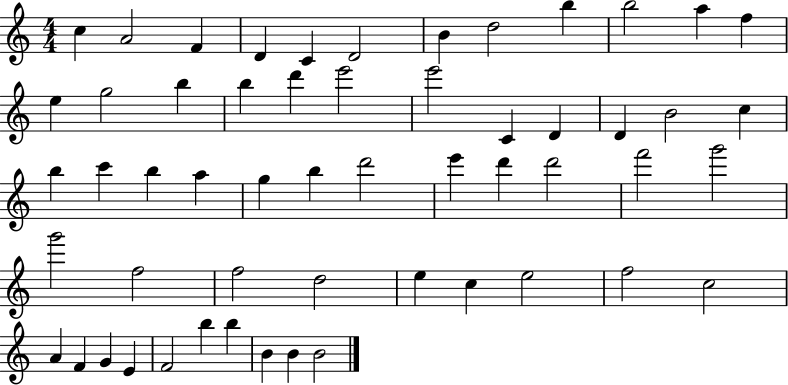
C5/q A4/h F4/q D4/q C4/q D4/h B4/q D5/h B5/q B5/h A5/q F5/q E5/q G5/h B5/q B5/q D6/q E6/h E6/h C4/q D4/q D4/q B4/h C5/q B5/q C6/q B5/q A5/q G5/q B5/q D6/h E6/q D6/q D6/h F6/h G6/h G6/h F5/h F5/h D5/h E5/q C5/q E5/h F5/h C5/h A4/q F4/q G4/q E4/q F4/h B5/q B5/q B4/q B4/q B4/h